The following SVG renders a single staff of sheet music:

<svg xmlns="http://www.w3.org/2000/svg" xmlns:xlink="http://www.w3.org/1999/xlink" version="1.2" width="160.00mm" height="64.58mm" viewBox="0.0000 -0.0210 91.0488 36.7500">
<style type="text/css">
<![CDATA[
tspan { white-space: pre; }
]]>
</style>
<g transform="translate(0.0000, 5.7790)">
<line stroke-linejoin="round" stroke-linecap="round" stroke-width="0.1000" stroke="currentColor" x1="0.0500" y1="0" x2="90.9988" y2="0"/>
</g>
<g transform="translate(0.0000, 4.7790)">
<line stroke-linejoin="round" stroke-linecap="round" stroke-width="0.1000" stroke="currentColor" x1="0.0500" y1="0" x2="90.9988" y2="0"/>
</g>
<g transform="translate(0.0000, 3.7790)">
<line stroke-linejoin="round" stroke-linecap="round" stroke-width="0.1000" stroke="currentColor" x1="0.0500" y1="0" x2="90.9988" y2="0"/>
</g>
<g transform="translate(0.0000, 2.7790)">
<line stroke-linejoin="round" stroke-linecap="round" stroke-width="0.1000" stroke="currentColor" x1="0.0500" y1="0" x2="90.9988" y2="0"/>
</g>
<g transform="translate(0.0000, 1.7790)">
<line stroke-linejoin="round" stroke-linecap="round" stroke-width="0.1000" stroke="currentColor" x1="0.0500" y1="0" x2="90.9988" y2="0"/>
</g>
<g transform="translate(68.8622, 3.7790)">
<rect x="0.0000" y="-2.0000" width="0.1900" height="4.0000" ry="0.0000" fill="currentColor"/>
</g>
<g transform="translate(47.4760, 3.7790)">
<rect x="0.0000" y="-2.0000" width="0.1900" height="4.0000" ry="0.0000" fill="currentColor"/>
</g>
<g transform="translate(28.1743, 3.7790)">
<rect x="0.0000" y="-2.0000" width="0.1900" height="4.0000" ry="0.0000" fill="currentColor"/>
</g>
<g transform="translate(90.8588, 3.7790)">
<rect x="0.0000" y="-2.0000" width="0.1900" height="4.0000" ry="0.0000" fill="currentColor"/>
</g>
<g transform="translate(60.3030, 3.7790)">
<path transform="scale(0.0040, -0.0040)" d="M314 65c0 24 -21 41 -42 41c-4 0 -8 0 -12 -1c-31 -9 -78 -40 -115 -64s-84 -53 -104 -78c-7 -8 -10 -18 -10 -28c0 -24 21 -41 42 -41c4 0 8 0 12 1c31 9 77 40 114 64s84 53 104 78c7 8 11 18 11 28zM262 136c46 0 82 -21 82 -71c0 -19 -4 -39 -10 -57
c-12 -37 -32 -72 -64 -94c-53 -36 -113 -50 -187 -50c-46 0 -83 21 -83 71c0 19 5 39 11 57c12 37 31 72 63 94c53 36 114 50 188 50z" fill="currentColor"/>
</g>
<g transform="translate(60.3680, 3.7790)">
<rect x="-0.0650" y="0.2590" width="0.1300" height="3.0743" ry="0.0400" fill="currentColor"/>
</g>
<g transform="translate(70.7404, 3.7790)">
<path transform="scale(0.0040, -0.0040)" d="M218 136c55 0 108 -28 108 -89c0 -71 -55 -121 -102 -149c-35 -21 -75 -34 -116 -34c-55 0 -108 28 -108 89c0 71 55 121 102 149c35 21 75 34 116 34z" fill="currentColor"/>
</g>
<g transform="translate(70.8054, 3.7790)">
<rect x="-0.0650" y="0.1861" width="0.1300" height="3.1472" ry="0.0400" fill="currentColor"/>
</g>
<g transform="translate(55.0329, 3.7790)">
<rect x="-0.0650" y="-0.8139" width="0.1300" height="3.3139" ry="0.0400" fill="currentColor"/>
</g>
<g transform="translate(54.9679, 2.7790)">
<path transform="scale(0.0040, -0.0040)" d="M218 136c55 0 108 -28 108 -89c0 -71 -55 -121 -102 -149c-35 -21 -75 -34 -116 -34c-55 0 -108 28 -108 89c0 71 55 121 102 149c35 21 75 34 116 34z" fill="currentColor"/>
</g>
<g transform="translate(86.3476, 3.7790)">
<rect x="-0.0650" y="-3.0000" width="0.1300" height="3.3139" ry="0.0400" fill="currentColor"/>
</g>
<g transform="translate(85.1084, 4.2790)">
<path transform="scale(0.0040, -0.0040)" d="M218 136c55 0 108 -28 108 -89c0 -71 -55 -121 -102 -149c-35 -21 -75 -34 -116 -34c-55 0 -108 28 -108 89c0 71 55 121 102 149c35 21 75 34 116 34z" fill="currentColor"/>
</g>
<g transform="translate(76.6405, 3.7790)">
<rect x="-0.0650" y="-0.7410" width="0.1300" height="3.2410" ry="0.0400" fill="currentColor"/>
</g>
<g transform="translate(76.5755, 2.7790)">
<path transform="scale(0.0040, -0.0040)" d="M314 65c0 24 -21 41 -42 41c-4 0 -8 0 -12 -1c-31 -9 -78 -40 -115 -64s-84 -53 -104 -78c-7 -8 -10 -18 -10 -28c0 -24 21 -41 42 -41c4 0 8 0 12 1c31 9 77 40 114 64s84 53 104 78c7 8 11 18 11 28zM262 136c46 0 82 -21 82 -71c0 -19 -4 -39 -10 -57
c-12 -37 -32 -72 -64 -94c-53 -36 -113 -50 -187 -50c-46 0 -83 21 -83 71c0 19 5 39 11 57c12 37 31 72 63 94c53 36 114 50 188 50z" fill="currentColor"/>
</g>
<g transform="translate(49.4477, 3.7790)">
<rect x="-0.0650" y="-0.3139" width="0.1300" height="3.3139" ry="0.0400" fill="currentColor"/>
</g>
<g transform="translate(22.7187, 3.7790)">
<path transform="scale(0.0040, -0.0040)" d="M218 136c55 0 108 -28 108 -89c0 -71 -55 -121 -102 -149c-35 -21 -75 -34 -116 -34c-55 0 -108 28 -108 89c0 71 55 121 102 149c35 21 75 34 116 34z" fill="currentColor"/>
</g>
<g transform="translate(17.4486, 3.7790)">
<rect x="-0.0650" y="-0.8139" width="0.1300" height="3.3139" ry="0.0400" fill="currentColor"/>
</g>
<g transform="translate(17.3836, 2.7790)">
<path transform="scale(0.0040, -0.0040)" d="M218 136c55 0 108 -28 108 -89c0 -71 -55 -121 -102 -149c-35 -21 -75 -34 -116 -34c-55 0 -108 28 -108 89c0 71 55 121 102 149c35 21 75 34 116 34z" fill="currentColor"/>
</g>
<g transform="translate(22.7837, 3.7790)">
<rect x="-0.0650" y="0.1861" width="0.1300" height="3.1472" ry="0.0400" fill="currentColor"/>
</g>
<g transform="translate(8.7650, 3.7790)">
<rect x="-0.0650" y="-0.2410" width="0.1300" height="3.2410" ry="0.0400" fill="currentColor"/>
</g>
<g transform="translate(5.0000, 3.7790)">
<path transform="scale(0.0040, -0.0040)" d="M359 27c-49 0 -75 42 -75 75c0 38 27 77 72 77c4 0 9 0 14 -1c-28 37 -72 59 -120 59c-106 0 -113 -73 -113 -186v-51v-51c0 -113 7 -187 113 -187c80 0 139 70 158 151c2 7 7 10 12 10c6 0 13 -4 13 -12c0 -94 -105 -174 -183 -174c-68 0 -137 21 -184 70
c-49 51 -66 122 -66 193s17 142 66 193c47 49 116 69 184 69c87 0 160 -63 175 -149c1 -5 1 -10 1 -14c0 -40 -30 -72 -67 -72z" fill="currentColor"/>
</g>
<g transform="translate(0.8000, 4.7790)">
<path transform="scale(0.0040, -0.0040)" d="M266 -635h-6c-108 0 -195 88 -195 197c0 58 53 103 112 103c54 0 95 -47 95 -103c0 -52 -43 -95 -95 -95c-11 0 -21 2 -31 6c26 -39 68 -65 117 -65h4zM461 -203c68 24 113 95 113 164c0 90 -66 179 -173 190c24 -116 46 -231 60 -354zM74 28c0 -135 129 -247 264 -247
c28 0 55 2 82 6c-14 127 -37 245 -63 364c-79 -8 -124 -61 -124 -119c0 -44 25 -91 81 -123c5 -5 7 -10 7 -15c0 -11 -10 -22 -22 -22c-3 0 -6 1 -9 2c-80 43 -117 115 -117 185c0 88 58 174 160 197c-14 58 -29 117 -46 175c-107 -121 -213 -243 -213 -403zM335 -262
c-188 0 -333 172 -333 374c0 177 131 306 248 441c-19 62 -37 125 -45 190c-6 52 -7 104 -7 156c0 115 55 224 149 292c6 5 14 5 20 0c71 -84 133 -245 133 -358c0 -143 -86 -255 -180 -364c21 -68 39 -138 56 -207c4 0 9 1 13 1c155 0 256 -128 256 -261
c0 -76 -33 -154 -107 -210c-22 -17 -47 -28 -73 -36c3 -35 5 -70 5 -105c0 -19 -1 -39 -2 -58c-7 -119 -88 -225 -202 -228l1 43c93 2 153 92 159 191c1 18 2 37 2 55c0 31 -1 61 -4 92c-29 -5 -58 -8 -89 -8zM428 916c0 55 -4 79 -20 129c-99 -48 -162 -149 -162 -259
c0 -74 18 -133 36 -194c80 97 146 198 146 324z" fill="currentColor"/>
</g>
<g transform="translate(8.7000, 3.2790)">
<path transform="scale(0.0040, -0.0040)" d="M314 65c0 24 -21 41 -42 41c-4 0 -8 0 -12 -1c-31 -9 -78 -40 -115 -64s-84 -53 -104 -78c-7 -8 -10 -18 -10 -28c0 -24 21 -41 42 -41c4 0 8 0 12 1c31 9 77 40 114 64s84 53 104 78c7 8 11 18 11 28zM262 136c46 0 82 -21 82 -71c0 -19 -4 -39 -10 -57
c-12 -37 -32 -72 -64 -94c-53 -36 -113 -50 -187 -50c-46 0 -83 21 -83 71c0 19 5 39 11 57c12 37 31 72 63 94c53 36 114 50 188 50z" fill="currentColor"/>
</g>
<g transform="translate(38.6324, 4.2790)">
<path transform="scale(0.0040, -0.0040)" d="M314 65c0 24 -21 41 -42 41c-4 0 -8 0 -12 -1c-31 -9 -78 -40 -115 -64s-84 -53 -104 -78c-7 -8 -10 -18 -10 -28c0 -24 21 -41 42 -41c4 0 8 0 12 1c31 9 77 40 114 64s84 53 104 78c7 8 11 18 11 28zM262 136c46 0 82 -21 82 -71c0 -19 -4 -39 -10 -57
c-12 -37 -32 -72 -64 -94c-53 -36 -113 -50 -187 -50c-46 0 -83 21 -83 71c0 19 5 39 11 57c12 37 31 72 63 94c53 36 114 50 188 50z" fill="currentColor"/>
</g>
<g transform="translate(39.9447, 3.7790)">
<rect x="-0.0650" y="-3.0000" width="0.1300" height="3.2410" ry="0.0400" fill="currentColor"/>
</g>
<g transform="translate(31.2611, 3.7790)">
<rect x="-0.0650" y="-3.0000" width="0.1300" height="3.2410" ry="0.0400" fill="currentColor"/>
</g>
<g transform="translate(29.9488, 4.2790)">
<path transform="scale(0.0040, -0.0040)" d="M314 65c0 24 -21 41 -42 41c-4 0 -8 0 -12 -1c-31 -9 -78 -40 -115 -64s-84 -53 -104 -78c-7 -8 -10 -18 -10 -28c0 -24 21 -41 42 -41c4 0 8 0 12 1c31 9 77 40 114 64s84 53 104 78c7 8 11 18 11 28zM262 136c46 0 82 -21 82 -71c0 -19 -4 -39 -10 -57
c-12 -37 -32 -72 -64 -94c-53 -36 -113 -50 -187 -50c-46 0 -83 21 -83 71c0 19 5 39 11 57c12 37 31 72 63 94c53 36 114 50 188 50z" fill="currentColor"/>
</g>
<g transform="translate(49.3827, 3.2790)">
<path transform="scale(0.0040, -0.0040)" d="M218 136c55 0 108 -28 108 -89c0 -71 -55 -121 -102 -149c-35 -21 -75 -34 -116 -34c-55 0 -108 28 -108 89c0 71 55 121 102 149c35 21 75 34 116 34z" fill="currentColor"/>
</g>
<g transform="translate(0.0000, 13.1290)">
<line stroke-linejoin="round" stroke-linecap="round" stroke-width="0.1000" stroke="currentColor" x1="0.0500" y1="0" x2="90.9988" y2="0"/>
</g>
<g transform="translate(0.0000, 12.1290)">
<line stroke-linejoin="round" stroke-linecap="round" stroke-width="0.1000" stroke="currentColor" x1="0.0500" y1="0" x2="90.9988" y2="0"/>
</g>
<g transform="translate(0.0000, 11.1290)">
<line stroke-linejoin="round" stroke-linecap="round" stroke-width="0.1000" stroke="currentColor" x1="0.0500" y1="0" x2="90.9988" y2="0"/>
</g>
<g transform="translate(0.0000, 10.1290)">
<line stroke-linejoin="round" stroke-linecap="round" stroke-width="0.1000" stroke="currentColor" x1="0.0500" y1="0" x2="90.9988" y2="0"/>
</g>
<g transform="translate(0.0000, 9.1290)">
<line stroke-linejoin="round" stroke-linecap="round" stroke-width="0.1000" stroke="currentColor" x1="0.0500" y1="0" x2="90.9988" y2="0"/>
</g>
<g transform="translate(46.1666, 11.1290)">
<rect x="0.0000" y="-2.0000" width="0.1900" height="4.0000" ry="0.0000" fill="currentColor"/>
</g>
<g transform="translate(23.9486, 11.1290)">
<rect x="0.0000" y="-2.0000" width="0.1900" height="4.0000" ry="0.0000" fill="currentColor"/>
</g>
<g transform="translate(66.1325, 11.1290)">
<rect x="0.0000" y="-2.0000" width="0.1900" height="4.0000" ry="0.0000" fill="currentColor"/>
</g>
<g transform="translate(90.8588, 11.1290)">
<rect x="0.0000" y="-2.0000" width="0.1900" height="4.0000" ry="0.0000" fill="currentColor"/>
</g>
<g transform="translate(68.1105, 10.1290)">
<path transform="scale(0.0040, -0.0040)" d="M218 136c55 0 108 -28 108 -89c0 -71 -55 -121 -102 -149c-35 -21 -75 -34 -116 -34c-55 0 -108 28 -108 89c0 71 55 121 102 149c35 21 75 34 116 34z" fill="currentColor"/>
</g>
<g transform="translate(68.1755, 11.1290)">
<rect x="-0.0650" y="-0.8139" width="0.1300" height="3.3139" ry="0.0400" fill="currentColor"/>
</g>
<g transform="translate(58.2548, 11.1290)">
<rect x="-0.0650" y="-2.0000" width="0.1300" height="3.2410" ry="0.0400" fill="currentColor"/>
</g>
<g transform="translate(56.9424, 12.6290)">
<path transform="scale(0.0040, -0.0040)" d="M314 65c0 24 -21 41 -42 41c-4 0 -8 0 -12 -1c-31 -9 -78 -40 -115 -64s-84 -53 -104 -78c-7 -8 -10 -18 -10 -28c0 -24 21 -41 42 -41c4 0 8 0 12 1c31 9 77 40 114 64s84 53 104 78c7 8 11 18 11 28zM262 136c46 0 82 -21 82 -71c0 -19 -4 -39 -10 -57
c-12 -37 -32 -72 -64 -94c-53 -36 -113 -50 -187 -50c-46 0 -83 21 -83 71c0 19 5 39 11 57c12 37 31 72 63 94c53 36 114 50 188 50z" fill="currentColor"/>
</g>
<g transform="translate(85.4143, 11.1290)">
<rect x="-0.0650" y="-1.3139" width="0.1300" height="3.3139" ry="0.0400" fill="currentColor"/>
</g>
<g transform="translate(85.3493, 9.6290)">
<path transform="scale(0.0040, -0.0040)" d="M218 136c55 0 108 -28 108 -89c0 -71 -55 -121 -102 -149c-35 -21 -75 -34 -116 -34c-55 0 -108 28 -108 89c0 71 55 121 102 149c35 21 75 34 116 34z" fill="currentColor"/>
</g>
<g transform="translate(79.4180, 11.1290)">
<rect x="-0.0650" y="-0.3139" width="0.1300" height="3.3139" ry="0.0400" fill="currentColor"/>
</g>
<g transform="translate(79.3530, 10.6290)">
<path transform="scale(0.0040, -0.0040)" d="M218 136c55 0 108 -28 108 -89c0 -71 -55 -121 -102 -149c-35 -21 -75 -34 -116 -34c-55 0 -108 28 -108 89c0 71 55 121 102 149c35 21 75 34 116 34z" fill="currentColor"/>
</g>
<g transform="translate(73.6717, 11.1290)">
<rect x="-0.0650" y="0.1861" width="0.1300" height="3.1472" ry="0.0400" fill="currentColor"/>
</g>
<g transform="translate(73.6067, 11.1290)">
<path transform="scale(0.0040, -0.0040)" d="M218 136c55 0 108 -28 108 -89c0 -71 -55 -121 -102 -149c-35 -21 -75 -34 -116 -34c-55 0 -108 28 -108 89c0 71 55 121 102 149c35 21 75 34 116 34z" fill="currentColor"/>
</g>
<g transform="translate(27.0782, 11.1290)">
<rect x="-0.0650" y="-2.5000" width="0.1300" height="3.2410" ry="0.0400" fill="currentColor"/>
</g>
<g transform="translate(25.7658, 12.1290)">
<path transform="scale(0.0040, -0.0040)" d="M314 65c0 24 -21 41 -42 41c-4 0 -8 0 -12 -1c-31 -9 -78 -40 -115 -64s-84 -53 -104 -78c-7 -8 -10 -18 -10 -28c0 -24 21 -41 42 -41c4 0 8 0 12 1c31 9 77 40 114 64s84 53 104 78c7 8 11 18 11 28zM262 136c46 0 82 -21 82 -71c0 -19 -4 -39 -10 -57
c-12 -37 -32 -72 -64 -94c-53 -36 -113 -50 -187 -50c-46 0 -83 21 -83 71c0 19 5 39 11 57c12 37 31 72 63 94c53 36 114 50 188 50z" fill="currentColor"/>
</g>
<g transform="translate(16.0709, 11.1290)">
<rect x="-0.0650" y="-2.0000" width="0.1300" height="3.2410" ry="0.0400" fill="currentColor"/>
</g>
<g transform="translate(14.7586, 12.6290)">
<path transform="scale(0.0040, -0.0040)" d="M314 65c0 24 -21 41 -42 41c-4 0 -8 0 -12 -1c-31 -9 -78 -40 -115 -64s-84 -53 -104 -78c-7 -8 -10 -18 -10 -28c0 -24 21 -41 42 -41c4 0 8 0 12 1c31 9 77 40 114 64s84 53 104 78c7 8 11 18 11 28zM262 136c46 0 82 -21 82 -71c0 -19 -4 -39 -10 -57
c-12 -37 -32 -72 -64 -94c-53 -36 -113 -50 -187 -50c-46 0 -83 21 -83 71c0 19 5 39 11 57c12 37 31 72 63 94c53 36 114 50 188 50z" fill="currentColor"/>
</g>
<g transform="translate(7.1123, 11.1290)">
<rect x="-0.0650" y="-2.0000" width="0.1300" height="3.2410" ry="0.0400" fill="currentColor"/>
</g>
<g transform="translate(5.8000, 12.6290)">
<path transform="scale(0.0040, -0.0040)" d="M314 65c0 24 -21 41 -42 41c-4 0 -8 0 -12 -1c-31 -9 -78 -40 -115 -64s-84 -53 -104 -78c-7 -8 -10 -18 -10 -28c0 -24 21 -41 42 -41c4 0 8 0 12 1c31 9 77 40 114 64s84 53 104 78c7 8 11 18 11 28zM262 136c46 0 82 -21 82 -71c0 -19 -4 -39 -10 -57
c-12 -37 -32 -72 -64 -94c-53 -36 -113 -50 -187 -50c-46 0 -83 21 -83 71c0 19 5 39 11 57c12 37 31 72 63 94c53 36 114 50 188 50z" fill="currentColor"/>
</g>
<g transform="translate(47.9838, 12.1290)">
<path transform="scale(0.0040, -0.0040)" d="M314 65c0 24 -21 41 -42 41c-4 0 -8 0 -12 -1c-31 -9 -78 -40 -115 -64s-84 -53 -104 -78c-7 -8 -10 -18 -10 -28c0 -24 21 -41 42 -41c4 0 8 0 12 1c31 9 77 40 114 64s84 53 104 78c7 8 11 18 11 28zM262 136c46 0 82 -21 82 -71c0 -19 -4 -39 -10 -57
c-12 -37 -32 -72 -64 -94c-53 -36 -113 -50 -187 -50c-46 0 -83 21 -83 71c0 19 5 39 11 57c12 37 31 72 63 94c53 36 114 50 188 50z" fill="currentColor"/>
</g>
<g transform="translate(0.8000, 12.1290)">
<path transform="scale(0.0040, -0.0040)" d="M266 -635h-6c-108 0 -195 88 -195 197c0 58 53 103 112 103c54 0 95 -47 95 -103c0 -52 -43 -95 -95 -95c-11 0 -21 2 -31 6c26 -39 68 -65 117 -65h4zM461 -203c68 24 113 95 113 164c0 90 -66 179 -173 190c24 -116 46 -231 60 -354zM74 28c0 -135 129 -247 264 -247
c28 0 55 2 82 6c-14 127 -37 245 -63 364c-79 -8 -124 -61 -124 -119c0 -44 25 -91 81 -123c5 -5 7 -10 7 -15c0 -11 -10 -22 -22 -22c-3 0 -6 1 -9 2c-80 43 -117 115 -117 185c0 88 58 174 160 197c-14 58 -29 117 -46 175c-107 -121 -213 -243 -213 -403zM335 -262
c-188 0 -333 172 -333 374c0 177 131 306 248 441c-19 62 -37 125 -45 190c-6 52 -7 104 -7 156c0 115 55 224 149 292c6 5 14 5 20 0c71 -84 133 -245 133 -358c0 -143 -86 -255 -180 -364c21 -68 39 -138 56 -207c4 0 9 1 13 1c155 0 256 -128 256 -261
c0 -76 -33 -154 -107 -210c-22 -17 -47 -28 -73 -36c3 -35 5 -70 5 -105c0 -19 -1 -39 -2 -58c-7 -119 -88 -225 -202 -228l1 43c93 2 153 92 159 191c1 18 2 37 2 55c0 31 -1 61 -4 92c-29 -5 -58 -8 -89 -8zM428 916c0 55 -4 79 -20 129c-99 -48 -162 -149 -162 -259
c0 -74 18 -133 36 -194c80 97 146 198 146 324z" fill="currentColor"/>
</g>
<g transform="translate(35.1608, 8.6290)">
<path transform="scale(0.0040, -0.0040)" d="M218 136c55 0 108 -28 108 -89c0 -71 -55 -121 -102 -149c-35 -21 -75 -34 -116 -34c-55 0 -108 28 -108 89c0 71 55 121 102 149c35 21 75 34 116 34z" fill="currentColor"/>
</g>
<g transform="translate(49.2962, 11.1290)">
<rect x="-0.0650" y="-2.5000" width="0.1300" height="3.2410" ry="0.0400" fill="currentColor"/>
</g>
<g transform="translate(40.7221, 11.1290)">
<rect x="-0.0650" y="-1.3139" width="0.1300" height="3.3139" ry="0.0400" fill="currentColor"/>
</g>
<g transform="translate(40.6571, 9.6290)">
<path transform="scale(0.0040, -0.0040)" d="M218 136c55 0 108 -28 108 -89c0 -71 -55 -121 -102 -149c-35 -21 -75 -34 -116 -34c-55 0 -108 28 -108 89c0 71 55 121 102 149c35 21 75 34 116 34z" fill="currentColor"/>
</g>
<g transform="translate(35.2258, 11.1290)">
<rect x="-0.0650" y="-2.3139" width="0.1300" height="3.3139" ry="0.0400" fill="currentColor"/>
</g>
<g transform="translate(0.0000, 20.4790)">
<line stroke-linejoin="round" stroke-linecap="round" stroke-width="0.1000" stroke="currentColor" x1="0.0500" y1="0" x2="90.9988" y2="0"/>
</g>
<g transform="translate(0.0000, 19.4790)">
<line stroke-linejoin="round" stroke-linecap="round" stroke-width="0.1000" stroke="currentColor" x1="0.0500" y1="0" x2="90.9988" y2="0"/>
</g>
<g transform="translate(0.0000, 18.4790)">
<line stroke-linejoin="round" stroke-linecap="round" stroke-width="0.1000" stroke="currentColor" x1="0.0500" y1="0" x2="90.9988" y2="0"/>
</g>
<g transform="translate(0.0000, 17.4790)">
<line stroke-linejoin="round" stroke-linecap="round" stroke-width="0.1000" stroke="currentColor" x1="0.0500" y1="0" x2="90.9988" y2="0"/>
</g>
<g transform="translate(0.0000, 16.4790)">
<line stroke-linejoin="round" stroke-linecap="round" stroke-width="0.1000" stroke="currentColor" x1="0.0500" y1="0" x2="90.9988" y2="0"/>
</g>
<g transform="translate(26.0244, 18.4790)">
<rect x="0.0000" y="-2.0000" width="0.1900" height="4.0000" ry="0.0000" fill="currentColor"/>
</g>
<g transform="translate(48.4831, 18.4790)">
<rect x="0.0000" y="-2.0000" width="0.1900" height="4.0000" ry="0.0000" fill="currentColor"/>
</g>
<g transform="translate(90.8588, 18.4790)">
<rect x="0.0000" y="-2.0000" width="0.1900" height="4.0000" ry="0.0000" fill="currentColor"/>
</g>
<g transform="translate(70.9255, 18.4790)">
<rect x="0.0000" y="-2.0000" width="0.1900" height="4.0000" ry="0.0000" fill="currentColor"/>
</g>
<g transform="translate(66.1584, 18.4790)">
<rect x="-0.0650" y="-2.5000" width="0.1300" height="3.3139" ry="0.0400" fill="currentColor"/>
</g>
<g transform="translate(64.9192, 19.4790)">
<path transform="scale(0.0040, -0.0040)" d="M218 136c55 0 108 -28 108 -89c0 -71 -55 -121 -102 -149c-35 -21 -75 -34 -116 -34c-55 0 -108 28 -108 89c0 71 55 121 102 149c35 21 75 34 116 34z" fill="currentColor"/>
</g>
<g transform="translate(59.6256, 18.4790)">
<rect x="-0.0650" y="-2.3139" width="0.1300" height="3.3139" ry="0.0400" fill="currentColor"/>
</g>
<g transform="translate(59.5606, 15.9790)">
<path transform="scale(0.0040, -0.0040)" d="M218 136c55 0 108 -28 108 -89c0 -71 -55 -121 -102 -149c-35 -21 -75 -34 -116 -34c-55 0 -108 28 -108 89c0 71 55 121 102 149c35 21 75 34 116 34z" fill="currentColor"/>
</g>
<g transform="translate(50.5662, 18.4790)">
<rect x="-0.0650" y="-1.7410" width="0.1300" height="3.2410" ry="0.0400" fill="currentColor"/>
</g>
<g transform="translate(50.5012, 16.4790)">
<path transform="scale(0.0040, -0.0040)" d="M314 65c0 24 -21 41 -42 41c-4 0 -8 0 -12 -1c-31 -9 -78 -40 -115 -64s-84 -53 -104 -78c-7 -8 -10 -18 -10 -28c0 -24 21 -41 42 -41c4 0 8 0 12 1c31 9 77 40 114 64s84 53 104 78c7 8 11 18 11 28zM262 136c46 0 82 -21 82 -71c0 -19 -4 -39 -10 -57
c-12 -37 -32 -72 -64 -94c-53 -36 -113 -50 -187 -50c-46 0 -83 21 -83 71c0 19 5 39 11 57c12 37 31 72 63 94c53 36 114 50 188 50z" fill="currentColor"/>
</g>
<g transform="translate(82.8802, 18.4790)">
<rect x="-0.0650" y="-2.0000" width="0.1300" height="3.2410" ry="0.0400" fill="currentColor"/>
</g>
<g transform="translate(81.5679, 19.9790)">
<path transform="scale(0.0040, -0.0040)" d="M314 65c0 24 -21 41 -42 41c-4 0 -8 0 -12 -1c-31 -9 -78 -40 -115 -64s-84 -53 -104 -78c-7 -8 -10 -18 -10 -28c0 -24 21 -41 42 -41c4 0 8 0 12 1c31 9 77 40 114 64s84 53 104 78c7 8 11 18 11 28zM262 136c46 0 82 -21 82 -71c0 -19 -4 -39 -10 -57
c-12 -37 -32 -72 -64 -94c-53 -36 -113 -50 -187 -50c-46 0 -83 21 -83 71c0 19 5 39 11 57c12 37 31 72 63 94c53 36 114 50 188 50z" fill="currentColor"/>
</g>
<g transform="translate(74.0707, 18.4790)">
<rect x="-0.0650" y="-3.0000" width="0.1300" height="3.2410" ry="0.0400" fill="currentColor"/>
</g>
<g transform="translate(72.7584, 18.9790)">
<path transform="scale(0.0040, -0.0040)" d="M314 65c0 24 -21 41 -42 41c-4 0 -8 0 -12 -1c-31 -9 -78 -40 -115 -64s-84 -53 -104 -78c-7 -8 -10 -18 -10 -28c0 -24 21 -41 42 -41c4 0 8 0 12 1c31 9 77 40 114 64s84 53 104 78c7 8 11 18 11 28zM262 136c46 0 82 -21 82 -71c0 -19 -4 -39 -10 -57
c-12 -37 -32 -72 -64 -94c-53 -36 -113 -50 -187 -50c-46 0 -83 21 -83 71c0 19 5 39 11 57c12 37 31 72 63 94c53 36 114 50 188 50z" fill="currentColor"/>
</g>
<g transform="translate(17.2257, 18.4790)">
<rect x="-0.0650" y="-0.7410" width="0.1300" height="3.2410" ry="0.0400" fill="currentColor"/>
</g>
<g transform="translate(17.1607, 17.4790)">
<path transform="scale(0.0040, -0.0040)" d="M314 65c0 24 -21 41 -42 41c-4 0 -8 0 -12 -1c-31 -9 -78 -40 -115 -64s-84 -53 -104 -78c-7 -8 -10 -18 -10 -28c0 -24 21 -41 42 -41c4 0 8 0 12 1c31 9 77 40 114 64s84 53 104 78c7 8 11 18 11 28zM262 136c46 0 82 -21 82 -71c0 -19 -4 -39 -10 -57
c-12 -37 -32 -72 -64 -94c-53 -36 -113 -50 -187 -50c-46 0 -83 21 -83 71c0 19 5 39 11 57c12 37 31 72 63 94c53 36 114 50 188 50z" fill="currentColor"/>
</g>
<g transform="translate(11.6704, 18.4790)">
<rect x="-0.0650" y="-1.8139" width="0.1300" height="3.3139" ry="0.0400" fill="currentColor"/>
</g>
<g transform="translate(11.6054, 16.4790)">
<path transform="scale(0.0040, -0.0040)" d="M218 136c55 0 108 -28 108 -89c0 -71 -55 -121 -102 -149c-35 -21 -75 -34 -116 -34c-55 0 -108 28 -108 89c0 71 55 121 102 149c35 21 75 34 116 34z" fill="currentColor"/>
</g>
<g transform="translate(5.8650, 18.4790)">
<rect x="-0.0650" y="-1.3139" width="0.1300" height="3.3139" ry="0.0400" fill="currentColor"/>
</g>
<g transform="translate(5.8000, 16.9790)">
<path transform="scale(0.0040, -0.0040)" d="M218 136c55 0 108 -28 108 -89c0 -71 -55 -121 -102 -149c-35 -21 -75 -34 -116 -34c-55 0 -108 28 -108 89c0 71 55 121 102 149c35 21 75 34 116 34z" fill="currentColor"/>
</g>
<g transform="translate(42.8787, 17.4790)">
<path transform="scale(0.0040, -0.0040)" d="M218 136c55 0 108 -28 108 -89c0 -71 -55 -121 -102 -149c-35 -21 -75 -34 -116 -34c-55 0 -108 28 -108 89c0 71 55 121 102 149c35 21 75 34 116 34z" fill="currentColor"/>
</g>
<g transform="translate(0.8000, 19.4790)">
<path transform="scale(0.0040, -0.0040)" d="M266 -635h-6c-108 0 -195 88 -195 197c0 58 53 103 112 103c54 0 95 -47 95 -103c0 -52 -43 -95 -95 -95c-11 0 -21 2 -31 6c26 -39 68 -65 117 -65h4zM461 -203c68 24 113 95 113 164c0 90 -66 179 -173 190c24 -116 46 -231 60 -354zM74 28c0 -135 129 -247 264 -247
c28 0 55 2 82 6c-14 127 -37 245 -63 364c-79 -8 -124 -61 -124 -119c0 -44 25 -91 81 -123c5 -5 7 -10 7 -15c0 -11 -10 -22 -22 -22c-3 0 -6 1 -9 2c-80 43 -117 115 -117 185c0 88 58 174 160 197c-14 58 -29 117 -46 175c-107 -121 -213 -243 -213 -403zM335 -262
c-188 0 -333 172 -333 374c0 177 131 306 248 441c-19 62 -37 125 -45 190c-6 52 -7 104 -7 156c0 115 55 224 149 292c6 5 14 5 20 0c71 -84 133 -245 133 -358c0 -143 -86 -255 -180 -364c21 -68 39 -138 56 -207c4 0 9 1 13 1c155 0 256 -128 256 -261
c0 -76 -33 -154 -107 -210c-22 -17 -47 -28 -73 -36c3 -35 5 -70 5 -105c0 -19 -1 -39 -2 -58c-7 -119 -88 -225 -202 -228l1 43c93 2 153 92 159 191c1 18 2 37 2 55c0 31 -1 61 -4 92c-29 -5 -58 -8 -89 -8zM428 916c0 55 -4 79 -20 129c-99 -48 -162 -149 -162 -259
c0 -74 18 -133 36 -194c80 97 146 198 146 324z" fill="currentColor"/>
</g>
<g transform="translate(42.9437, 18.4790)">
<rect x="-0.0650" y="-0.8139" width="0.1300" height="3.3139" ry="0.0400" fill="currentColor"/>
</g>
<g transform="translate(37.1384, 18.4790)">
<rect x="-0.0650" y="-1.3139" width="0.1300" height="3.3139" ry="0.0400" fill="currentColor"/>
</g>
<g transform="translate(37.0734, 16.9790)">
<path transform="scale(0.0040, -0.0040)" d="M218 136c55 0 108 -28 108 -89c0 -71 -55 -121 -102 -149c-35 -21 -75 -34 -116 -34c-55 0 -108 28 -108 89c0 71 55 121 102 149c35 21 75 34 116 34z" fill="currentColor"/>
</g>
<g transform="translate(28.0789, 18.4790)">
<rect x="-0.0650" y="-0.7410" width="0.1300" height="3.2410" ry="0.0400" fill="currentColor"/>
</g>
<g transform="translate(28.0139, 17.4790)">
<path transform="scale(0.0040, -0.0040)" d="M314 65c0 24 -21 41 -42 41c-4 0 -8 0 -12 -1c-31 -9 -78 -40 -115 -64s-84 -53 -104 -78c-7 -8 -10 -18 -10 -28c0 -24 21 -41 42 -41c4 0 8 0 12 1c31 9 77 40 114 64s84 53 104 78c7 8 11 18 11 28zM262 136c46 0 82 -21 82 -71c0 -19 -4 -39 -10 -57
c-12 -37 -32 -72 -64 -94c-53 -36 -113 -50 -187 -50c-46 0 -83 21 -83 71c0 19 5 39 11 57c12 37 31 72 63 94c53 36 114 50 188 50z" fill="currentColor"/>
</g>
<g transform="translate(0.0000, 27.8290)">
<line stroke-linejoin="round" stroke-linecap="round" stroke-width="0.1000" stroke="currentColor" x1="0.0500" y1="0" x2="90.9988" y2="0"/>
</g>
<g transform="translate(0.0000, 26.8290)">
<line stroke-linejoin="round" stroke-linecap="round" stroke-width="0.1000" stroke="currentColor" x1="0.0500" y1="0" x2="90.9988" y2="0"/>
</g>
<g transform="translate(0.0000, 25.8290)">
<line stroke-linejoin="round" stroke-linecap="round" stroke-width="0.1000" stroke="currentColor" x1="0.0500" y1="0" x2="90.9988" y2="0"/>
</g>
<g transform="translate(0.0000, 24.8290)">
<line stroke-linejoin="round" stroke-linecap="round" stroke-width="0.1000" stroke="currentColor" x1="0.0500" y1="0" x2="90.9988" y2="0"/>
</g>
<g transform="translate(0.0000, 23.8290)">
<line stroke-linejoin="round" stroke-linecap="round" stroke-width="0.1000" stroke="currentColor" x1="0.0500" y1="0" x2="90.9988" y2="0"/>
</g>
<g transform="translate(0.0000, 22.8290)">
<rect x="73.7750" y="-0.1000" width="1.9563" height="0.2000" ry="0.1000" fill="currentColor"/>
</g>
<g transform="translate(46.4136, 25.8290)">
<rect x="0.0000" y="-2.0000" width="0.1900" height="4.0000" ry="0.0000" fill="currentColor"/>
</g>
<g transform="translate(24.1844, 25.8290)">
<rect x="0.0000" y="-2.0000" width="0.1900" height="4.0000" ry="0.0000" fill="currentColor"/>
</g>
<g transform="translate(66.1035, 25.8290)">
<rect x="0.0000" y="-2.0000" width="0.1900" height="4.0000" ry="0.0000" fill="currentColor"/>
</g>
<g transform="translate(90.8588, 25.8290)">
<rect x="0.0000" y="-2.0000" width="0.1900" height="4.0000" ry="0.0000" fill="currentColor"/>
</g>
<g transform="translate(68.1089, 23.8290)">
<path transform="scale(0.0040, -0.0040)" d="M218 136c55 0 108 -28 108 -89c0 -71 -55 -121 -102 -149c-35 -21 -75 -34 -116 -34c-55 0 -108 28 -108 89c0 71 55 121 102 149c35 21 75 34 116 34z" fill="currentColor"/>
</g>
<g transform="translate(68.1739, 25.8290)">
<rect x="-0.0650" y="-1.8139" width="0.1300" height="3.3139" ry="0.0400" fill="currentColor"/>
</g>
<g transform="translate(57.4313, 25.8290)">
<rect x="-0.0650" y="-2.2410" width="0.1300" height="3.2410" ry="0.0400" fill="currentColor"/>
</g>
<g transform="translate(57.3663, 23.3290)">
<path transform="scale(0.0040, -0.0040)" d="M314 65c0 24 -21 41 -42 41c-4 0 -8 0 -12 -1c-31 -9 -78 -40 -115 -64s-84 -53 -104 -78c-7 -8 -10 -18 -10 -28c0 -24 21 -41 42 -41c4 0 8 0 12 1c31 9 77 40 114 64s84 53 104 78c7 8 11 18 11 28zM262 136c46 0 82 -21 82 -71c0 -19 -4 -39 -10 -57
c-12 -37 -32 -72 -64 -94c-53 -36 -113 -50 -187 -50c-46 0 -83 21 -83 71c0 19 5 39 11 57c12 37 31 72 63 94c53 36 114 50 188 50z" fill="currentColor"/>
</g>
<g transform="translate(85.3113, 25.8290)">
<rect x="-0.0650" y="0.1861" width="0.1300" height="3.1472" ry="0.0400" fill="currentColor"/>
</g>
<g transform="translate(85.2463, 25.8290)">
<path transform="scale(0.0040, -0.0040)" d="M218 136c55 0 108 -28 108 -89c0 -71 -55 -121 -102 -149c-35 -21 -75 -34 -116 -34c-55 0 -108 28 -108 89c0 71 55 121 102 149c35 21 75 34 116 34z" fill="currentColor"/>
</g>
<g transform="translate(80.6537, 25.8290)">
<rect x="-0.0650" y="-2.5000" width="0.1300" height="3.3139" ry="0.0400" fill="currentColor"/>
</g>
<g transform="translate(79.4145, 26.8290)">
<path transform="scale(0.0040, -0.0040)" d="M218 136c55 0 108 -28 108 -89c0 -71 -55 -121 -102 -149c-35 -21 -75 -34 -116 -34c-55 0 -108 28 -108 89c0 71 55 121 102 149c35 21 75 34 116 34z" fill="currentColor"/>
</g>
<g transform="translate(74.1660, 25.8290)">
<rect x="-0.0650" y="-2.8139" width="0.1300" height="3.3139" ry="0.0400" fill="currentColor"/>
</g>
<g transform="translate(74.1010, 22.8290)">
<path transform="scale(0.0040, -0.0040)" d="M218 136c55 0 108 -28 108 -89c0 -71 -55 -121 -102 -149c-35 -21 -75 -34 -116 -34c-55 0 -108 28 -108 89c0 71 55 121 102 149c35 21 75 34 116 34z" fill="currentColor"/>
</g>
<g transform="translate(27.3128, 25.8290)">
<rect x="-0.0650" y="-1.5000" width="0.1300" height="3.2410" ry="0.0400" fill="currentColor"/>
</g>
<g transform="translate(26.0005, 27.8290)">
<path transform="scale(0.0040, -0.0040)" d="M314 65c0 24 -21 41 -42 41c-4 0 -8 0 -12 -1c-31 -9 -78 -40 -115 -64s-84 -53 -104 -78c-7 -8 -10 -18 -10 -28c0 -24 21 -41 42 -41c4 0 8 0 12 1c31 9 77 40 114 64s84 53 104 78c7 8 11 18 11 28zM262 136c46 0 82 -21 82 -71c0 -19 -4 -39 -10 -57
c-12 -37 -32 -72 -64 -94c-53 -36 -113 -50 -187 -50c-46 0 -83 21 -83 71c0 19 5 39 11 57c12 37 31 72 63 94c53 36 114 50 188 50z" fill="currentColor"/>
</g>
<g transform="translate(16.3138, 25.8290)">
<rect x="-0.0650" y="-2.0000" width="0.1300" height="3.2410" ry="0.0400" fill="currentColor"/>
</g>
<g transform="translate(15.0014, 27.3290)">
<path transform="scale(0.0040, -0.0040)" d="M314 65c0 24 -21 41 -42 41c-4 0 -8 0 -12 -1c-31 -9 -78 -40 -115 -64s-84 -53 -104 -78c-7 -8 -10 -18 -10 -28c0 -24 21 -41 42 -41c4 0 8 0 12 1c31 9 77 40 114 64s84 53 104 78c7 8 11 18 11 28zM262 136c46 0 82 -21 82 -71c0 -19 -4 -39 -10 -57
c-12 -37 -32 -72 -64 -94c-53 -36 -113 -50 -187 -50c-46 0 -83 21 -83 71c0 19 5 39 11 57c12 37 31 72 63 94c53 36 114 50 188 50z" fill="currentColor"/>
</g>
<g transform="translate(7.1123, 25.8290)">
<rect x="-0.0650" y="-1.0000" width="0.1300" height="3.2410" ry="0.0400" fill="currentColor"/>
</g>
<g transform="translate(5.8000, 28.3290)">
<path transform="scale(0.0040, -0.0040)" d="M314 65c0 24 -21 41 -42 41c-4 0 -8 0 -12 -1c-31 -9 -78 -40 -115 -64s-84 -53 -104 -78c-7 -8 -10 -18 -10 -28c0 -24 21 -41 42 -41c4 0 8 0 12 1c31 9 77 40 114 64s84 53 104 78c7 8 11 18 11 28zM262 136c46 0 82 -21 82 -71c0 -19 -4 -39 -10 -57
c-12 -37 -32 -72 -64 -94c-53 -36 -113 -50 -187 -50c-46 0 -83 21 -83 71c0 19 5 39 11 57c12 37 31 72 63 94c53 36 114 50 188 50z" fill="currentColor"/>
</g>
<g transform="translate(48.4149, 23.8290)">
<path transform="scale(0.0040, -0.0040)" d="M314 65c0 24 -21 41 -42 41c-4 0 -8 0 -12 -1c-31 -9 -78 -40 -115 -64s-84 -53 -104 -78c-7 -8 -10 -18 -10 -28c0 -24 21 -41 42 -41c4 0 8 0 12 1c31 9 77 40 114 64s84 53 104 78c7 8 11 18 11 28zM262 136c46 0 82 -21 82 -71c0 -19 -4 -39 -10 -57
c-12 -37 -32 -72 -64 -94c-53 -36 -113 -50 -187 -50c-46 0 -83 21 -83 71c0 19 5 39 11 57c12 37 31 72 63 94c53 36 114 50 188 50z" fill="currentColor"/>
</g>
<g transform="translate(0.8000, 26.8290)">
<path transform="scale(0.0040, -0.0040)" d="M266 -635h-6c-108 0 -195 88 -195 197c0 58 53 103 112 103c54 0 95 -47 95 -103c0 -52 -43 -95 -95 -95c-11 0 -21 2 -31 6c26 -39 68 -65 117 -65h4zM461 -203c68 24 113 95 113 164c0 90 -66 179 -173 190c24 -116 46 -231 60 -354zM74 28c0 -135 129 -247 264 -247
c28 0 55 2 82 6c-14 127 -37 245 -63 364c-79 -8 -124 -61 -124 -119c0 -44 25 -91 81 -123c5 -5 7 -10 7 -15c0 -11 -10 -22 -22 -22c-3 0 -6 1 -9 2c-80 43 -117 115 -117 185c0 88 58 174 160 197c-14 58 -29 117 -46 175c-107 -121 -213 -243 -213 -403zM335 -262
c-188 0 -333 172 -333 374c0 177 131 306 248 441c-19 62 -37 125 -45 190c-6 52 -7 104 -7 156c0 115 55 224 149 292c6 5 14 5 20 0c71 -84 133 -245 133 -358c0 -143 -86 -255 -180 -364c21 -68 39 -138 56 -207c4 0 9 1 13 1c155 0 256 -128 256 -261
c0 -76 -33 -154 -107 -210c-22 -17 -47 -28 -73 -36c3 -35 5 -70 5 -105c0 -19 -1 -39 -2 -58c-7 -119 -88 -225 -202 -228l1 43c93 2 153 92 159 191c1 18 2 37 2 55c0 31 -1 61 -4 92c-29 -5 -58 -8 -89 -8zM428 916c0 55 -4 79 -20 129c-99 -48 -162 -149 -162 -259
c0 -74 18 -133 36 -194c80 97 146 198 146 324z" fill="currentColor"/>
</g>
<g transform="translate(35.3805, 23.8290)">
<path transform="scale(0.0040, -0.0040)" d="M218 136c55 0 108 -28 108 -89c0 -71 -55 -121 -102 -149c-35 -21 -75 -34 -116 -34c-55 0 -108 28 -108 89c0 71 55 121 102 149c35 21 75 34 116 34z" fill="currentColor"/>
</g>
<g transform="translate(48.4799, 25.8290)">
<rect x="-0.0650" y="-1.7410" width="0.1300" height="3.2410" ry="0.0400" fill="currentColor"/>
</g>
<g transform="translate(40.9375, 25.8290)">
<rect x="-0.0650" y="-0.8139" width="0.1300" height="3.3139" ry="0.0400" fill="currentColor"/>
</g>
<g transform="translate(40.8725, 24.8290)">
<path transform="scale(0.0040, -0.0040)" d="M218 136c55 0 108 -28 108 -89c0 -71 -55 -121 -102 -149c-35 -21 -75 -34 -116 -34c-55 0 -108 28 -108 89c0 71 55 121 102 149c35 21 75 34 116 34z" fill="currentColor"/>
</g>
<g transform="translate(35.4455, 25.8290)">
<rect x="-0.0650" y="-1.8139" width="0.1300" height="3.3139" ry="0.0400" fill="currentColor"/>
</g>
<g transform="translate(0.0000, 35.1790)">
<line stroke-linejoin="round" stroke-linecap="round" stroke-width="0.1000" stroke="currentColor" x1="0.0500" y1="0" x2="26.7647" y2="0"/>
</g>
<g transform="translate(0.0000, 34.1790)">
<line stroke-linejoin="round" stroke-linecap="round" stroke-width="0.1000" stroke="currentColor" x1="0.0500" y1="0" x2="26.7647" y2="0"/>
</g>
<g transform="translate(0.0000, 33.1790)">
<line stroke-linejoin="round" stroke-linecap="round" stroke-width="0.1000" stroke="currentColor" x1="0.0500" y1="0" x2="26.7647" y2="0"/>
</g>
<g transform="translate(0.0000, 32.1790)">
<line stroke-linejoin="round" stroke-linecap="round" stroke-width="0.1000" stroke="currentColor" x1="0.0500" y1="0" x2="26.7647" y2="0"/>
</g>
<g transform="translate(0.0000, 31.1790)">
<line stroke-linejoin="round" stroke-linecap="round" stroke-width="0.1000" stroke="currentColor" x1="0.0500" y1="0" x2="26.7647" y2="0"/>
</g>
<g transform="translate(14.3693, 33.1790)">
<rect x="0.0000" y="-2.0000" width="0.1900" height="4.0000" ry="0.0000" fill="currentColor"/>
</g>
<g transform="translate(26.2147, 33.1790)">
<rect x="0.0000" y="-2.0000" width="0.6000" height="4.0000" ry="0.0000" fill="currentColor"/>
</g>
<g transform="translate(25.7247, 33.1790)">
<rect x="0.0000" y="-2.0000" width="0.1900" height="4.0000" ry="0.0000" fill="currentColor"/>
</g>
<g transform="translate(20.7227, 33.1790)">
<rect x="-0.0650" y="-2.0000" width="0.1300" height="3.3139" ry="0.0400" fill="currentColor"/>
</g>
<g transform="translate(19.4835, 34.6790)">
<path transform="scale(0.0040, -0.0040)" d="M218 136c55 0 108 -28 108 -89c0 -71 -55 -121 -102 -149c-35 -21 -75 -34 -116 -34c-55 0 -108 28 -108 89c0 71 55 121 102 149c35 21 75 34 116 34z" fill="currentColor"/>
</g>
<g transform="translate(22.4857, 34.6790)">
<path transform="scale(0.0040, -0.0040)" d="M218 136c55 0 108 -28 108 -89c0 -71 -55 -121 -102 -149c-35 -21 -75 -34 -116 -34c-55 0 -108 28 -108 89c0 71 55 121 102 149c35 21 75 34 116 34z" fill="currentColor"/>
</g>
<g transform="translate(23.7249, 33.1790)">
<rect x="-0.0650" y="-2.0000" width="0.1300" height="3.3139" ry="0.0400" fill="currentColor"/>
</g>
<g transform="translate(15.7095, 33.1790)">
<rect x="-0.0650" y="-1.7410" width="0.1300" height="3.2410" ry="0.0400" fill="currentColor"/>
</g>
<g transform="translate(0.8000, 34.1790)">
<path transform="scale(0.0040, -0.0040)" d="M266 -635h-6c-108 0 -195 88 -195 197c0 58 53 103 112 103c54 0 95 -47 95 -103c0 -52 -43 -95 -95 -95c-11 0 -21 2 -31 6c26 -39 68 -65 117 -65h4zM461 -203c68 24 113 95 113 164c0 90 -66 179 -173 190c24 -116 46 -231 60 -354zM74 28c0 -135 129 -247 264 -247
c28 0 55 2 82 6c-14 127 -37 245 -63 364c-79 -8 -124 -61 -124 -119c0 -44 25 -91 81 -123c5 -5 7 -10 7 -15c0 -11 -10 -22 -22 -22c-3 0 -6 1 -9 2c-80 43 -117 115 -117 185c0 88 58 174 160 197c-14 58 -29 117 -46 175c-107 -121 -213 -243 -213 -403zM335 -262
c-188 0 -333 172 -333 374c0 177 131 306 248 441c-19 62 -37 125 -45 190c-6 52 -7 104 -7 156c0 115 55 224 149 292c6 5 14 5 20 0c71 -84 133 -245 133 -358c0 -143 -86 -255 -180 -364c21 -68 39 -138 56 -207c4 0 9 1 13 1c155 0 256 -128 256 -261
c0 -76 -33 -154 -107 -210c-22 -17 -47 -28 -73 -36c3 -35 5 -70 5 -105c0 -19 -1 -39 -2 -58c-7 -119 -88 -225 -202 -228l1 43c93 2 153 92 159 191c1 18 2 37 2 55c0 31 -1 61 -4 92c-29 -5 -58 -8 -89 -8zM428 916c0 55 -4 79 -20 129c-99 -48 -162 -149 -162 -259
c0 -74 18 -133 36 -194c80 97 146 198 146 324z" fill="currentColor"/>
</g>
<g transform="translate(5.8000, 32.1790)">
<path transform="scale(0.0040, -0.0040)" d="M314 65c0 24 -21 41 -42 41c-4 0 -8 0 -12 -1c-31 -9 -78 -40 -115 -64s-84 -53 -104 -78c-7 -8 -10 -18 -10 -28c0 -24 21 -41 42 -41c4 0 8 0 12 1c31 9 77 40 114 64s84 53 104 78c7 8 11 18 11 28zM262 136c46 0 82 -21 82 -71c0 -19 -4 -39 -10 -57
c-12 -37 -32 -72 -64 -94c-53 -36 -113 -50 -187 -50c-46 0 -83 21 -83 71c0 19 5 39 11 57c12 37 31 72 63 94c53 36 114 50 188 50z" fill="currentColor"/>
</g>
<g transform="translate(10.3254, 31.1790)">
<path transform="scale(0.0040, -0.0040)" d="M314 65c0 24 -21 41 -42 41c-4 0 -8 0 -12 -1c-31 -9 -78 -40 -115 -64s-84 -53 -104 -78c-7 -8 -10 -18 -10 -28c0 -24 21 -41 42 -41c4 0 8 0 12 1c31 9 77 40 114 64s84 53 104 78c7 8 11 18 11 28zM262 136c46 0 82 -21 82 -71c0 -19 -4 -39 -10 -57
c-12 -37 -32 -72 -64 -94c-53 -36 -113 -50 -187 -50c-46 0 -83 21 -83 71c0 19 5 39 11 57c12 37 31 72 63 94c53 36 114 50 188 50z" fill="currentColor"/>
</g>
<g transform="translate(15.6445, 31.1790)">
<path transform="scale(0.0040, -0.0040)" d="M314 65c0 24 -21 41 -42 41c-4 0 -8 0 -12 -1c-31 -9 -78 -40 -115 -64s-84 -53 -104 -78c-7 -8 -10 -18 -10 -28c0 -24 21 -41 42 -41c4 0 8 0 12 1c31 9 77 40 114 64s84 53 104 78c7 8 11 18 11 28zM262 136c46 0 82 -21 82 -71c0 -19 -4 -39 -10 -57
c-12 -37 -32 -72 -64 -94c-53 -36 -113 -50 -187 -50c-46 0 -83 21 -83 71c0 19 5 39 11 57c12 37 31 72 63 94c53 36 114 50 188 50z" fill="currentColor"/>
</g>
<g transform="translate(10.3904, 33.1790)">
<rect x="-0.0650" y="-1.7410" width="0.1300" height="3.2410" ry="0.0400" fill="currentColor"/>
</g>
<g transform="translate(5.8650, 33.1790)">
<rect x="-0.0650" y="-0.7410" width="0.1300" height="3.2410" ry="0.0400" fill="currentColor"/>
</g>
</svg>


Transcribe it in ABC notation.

X:1
T:
M:C
L:1/8
K:C
c4 d2 B2 | A4 A4 | c2 d2 B4 | B2 d4 A2 |
F4 F4 | G4 g2 e2 | G4 F4 | d2 B2 c2 e2 |
e2 f2 d4 | d4 e2 d2 | f4 g2 G2 | A4 F4 |
D4 F4 | E4 f2 d2 | f4 g4 | f2 a2 G2 B2 |
d4 f4 | f4 F2 F2 |]